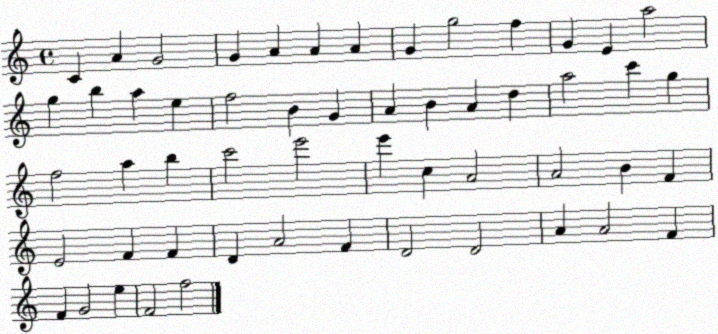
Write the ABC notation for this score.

X:1
T:
M:C
L:1/8
K:C
C2 A2 G4 | G2 A2 A2 A2 | G2 g4 f2 | G2 E2 a4 |
g2 b2 a2 e2 | f4 B2 G2 | A2 B2 A2 d2 | a4 c'2 g2 |
f4 a2 b2 | c'4 e'4 | e'2 c2 A4 | A4 B2 F2 |
E4 F2 F2 | D2 A4 F2 | D4 D4 | A2 A4 F2 |
F2 G4 e2 | F4 f4 |]